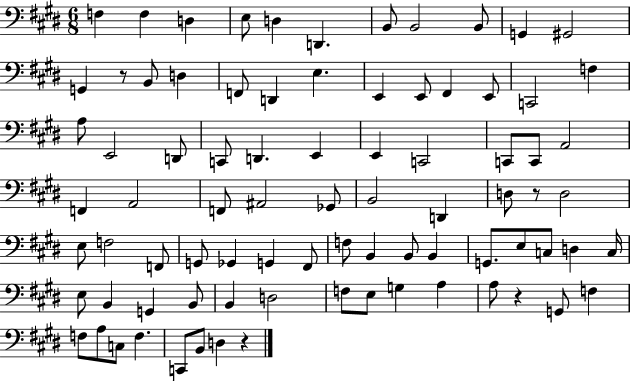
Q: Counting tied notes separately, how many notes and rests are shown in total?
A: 83